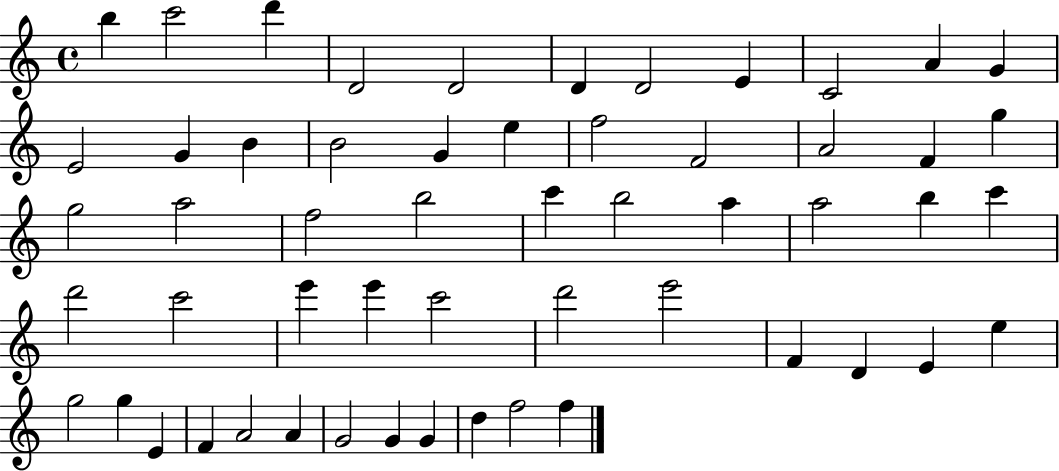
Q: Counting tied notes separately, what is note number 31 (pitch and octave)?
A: B5